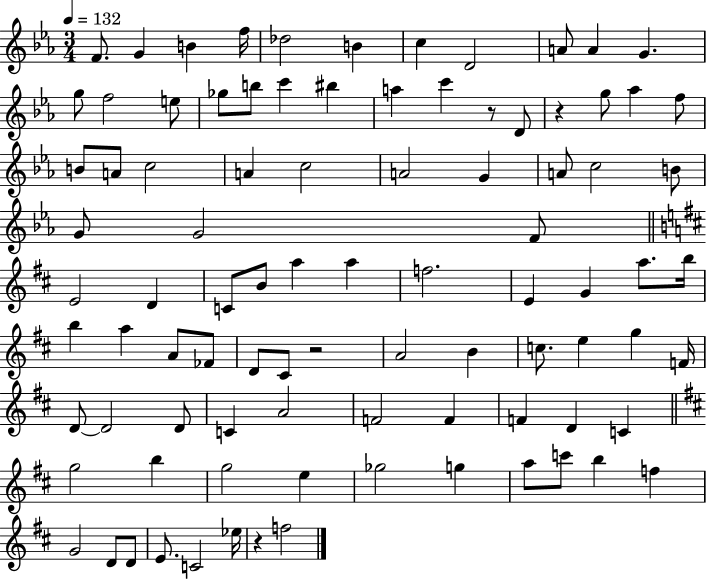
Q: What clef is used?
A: treble